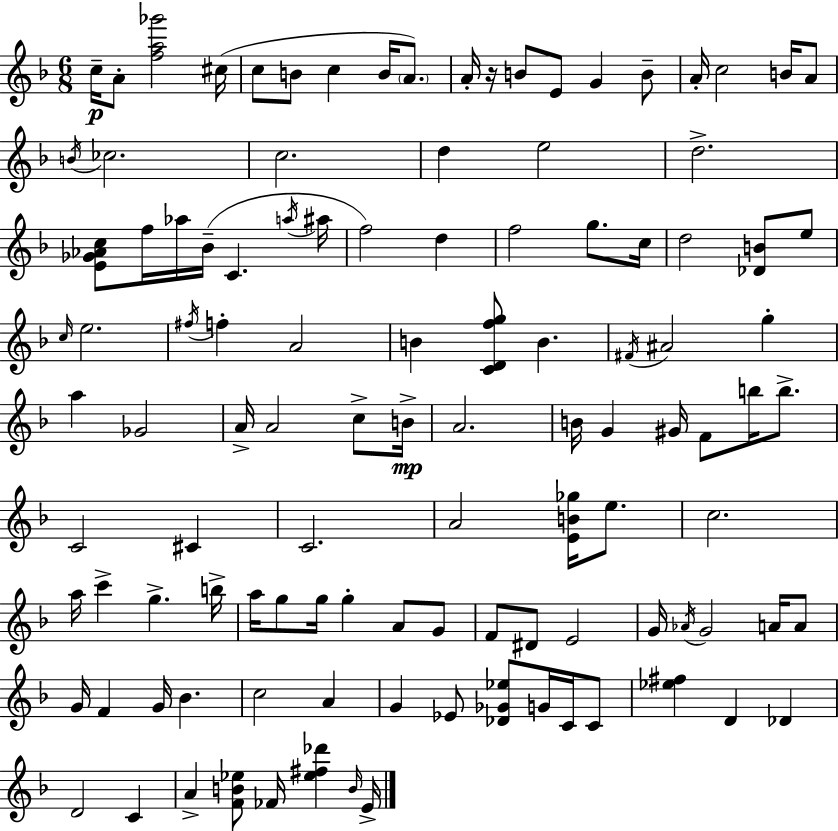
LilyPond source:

{
  \clef treble
  \numericTimeSignature
  \time 6/8
  \key f \major
  c''16--\p a'8-. <f'' a'' ges'''>2 cis''16( | c''8 b'8 c''4 b'16 \parenthesize a'8.) | a'16-. r16 b'8 e'8 g'4 b'8-- | a'16-. c''2 b'16 a'8 | \break \acciaccatura { b'16 } ces''2. | c''2. | d''4 e''2 | d''2.-> | \break <e' ges' aes' c''>8 f''16 aes''16 bes'16--( c'4. \acciaccatura { a''16 } ais''16 | f''2) d''4 | f''2 g''8. c''16 | d''2 <des' b'>8 e''8 | \break \grace { c''16 } e''2. | \acciaccatura { fis''16 } f''4-. a'2 | b'4 <c' d' f'' g''>8 b'4. | \acciaccatura { fis'16 } ais'2 g''4-. | \break a''4 ges'2 | a'16-> a'2 c''8-> b'16->\mp | a'2. | b'16 g'4 gis'16 f'8 b''16 b''8.-> | \break c'2 cis'4 | c'2. | a'2 <e' b' ges''>16 e''8. | c''2. | \break a''16 c'''4-> g''4.-> b''16-> | a''16 g''8 g''16 g''4-. a'8 g'8 | f'8 dis'8 e'2 | g'16 \acciaccatura { aes'16 } g'2 a'16 a'8 | \break g'16 f'4 g'16 bes'4. | c''2 a'4 | g'4 ees'8 <des' ges' ees''>8 g'16 c'16 c'8 | <ees'' fis''>4 d'4 des'4 | \break d'2 c'4 | a'4-> <f' b' ees''>8 fes'16 <ees'' fis'' des'''>4 \grace { b'16 } e'16-> | \bar "|."
}